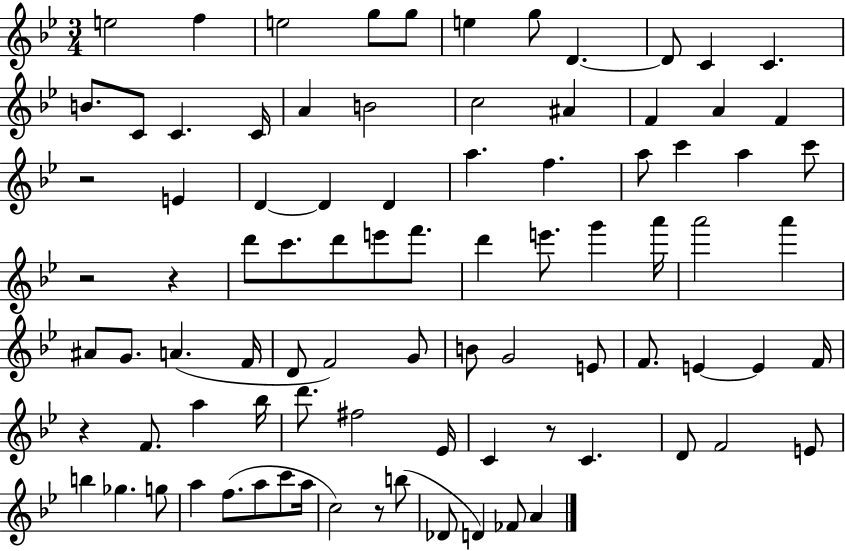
X:1
T:
M:3/4
L:1/8
K:Bb
=e4 f2 | =e4 g g | =e2 g D3- | D C2 C3 |
=B3/2 C C3 C/2 | A2 =B4 | c4 ^A2 | F2 A2 F2 |
z4 =E2 | D2- D2 D2 | a3 f3 | a c'2 a2 c' |
z4 z2 | d' c'3/2 d' =e' f'3/2 | d'2 =e'3/2 g'2 a'/2 | a'4 a'2 |
^A G3/2 (=A3 F/2 | D F4) G | =B G4 =E | F3/2 =E2- =E2 F/2 |
z2 F3/2 a2 b/2 | d'3/2 ^f4 E/2 | C2 z C3 | D F4 =E |
=b2 _g3 =g | a2 (f3/2 a c' a/2 | c4) z (=b | _D =D2) _F A2 |]